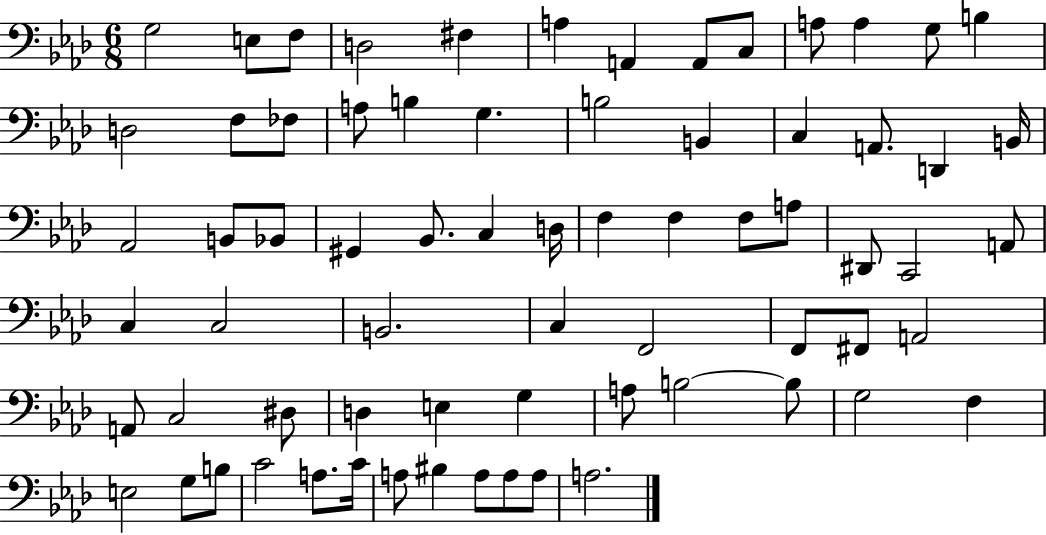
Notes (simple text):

G3/h E3/e F3/e D3/h F#3/q A3/q A2/q A2/e C3/e A3/e A3/q G3/e B3/q D3/h F3/e Fb3/e A3/e B3/q G3/q. B3/h B2/q C3/q A2/e. D2/q B2/s Ab2/h B2/e Bb2/e G#2/q Bb2/e. C3/q D3/s F3/q F3/q F3/e A3/e D#2/e C2/h A2/e C3/q C3/h B2/h. C3/q F2/h F2/e F#2/e A2/h A2/e C3/h D#3/e D3/q E3/q G3/q A3/e B3/h B3/e G3/h F3/q E3/h G3/e B3/e C4/h A3/e. C4/s A3/e B#3/q A3/e A3/e A3/e A3/h.